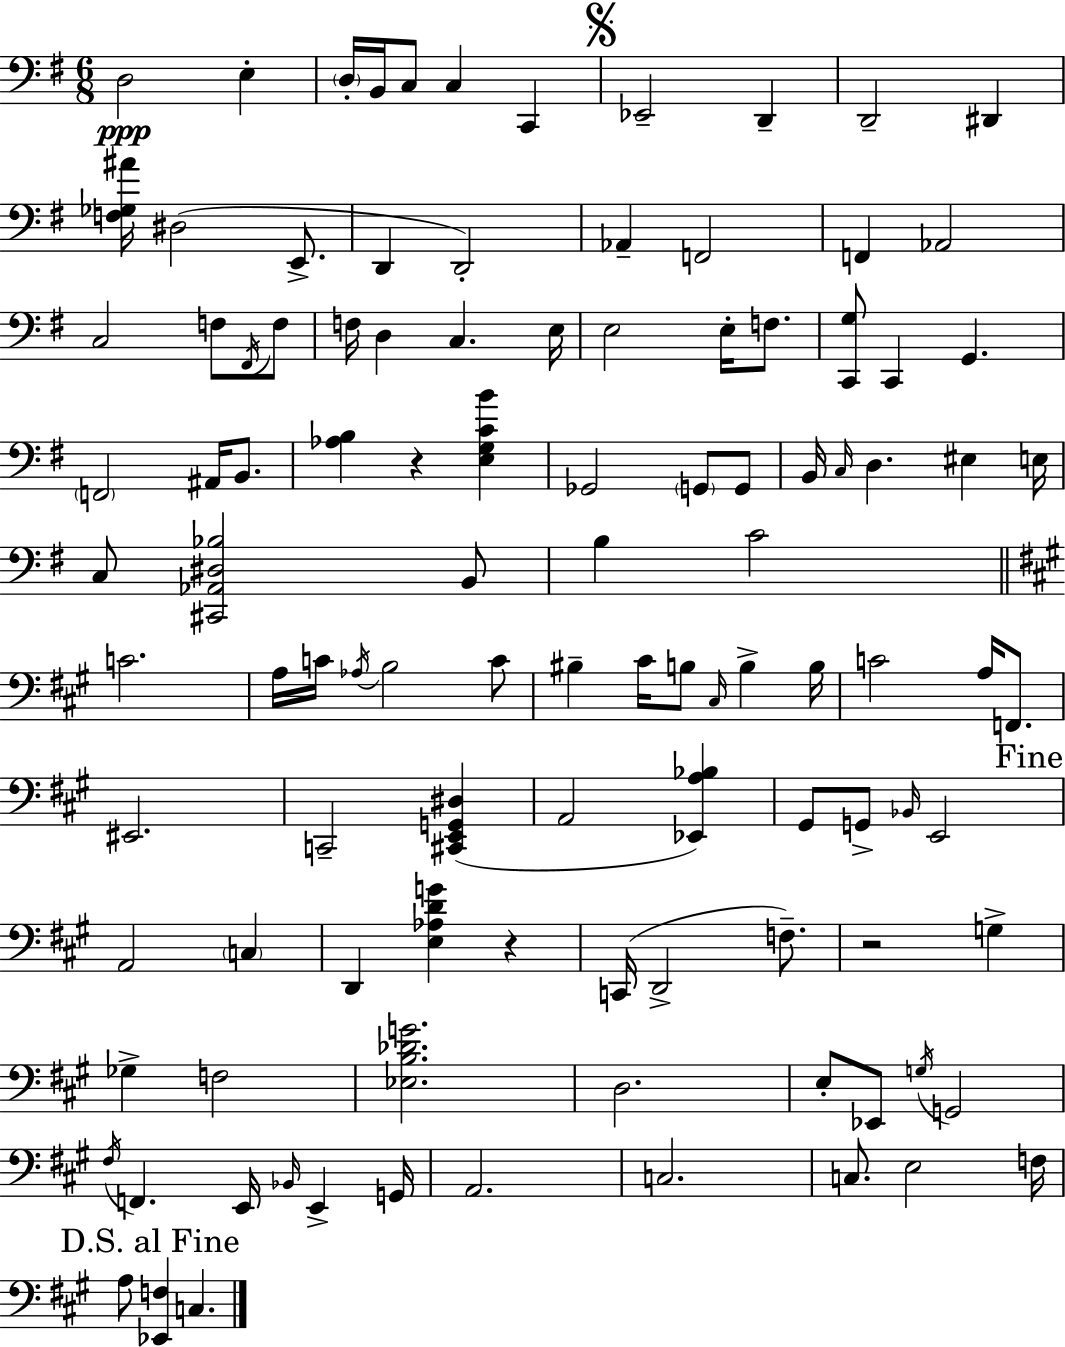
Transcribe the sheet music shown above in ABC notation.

X:1
T:
M:6/8
L:1/8
K:Em clef=bass
!ppp!D,4 .E,2 | .D,/2 B,,/2 C, C,2 C,,2 !segno!| !tenuto!_E,,4 !tenuto!D,,2 | !tenuto!D,,4 ^D,,2 |
[=F,_G,^A]/2 (^D,4 !accent!E,,3/2 | D,,2 .D,,4) | !tenuto!_A,,2 =F,,4 | =F,,2 _A,,4 |
C,4 =F, {/^F,,/2} =F, | =F,/2 D,2 C,3 E,/2 | E,4 .E,/2 =F,3/2 | [C,,G,] C,,2 G,,3 |
=F,,4 ^A,,/2 B,,3/2 | [_A,B,]2 z2 [E,G,CB]2 | _G,,4 =G,, =G,, | B,,/2 {C,/2} D,3 ^E,2 =E,/2 |
C, [^C,,_A,,^D,_B,]4 =B,, | B,2 C4 ||
K:A clef=bass
=C6 | A,/2 =C/2 {/_A,/2} B,4 =C | !tenuto!^B,2 C/2 =B, {C,/2} !accent!=B,2 =B,/2 | =C4 A,/2 =F,,3/2 |
^E,,6 | !tenuto!=C,,4 ([^C,,E,,=G,,^D,]2 | A,,4 [_E,,A,_B,]2) | G,, !accent!=G,, {_B,,/2} E,,4 "^Fine"|
A,,4 =C,2 | D,,2 [E,_A,D=G]2 z2 | (=C,,/2 !accent!D,,4 !tenuto!=F,3/2) | z4 !accent!=G,2 |
!accent!_G,2 =F,4 | [_E,B,_D=G]6 | D,6 | .E, _E,, {/=G,/2} =G,,4 |
{/F,/2} =F,,3 E,,/2 {_B,,/2} !accent!E,,2 =G,,/2 | A,,6 | =C,6 | =C,3/2 E,4 =F,/2 |
A, [_E,,=F,]2 =C,3 "^D.S. al Fine"|]